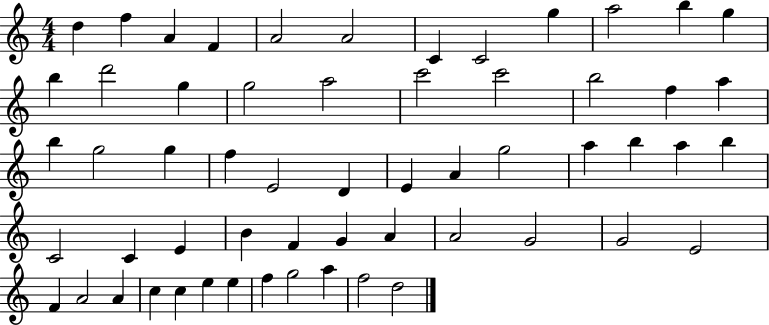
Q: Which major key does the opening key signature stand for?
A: C major